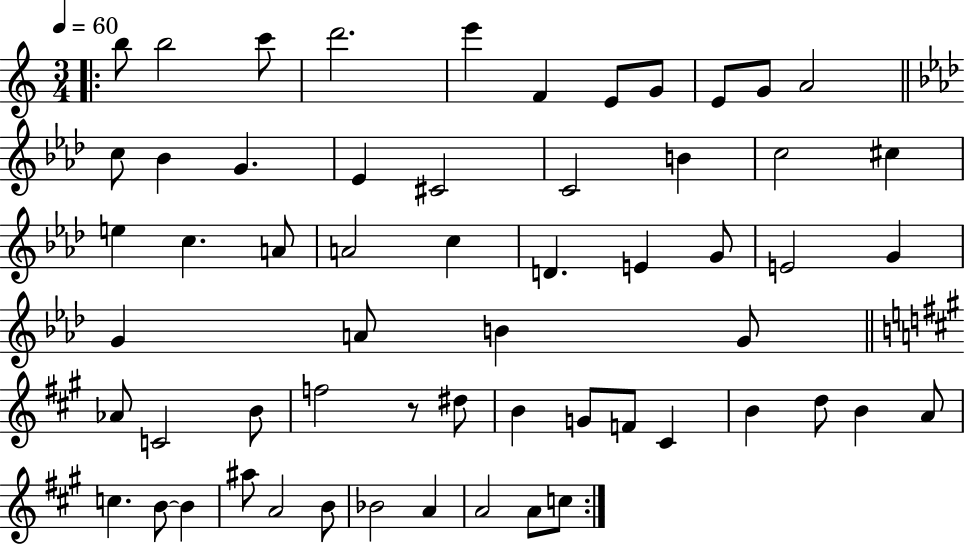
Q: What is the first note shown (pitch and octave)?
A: B5